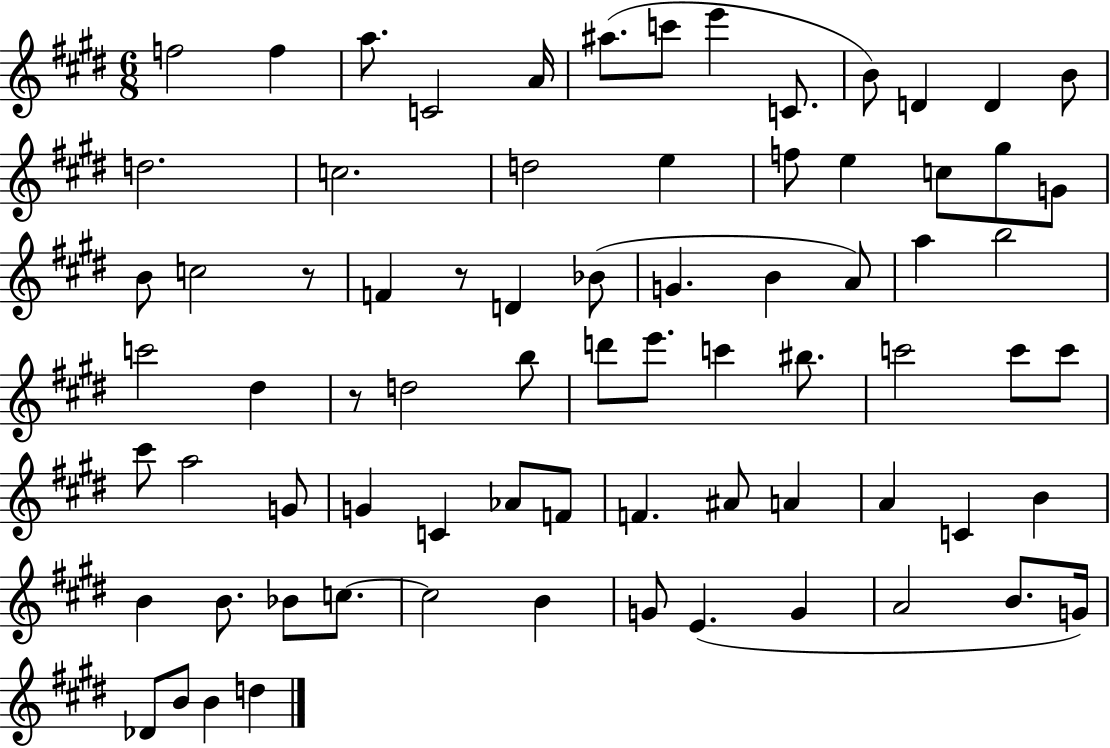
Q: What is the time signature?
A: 6/8